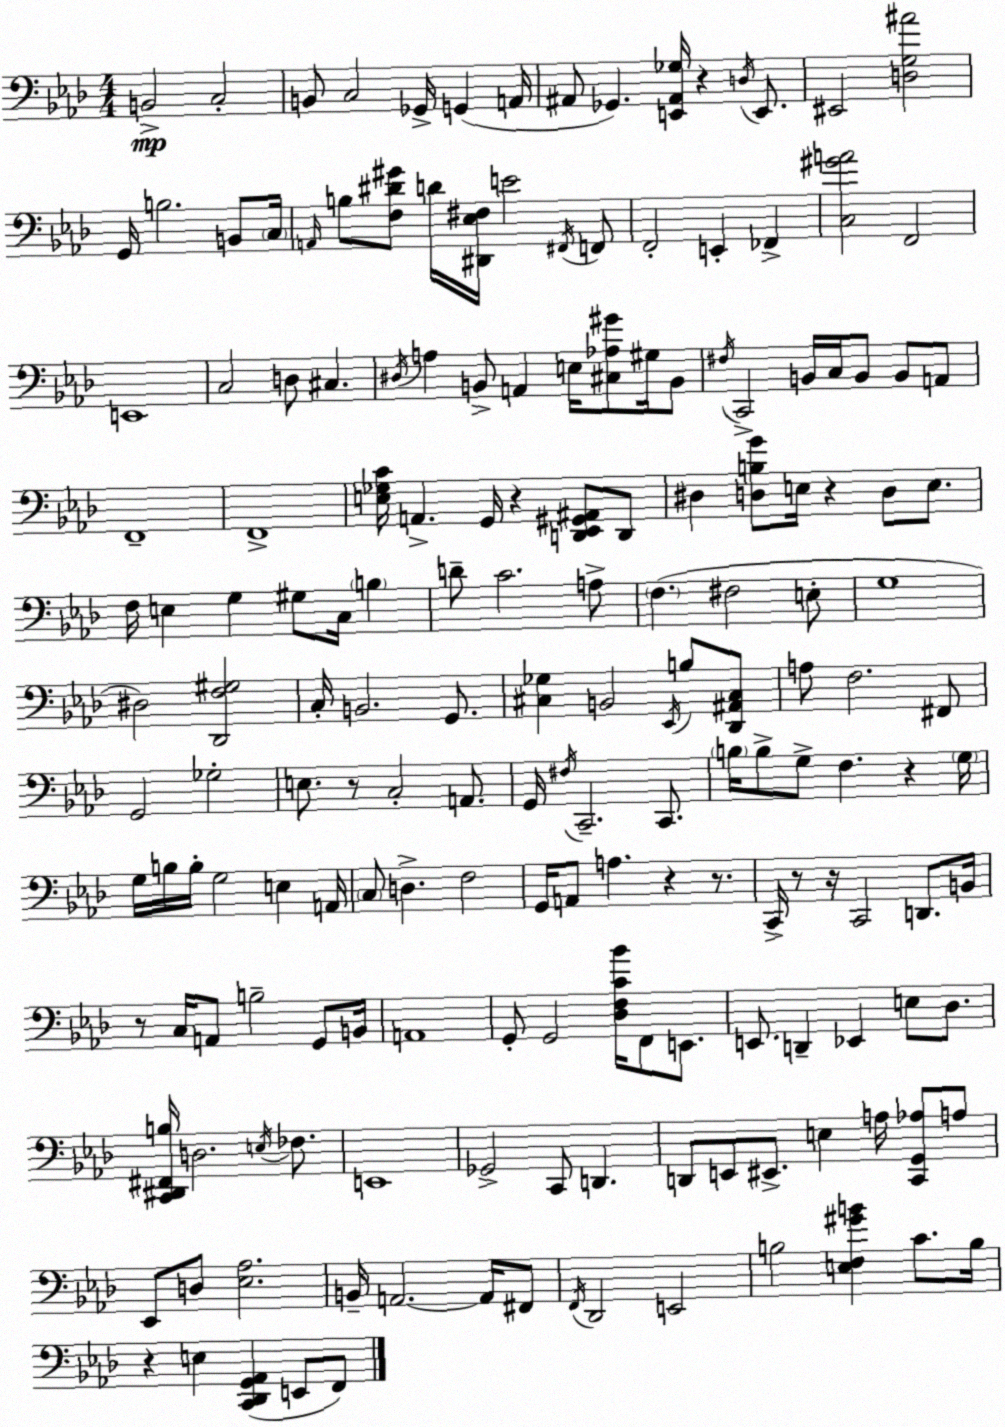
X:1
T:
M:4/4
L:1/8
K:Ab clef=bass
!mp!!accent!=B,,4 .C,4 | =B,, C,4 !accent!_G,,/2 (=G,,2 =A,,/2 | ^A,, _G,,3) [=E,,^A,,_G,]/2 z2 {/=D,/2} =E,,3/2 | ^E,,4 [=D,G,^A]4 |
G,,/2 =B,6 =B,, C,/2 | {=A,,/2} =B, [F,^D^G] =D/2 [^D,,E,^F,]/2 =E4 {/^F,,/2} =F,, | .F,,4 .=E,,2 !accent!_F,,2 | [C,^G=A]4 F,,4 |
=E,,8 | C,4 =D, ^C,3 | {/^D,/2} =A,2 !accent!=B,, =A,,2 =E,/2 [^C,_A,^G] ^G,/2 =B,, | {/^F,/2} !accent!C,,4 =B,,/2 C,/2 =B,, =B,, =A,, |
!tenuto!F,,8 | !accent!F,,8 | [=E,_G,C]/2 !accent!=A,,3 =G,,/2 z2 [=D,,_E,,^G,,^A,,] =D,, | ^D,2 [=D,=B,G] =E,/2 z2 =D, =E,3/2 |
F,/2 =E,2 G,2 ^G, C,/2 =B,2 | !tenuto!=D C6 !accent!=A, | (F,3 ^F,4 .=E, | G,8 |
^D,4) [_D,,F,^G,]4 | .C,/2 =B,,6 G,,3/2 | [^C,_G,]2 =B,,4 {/E,,/2} =B, [D,,^A,,^C,] | =A, F,6 ^F,, |
G,,4 ._G,4 | =E,3/2 z .C,4 =A,,3/2 | G,,/2 {/^F,/2} !tenuto!C,,6 C,,3/2 | =B,/2 !accent!=B, !accent!G, F,3 z2 G,/2 |
G,/2 =B,/2 .=B,/2 G,4 =E,2 =A,,/2 | C, !accent!=D,3 F,4 | G,,/2 =A,, =A,3 z2 z3/2 | !accent!C,,/2 z z/2 C,,4 =D,,3/2 =B,,/2 |
z C,/2 =A,, !tenuto!=B,4 G,, =B,,/2 | =A,,8 | .G,, G,,4 [D,F,CB]/2 F,, =E,,3/2 | =E,,3/2 !tenuto!=D,,2 _E,,2 =E, _D,3/2 |
[C,,^D,,^F,,=B,]/2 =D,6 {/=E,/2} _F,3/2 | =E,,8 | !accent!_G,,4 C,, =D,,3 | =D,, =E,, !accent!^E,,3/2 =E,2 =A,/2 [C,,G,,_A,] =A, |
E,, =D, [E,A,]6 | !tenuto!=B,,/2 =A,,6- =A,,/2 ^F,, | {/F,,/2} D,,4 =E,,4 | =B,4 [=E,F,^G=B]2 C3/2 =B,/2 |
z2 =E,2 ([C,,D,,G,,A,,]2 =E,, F,,) |]